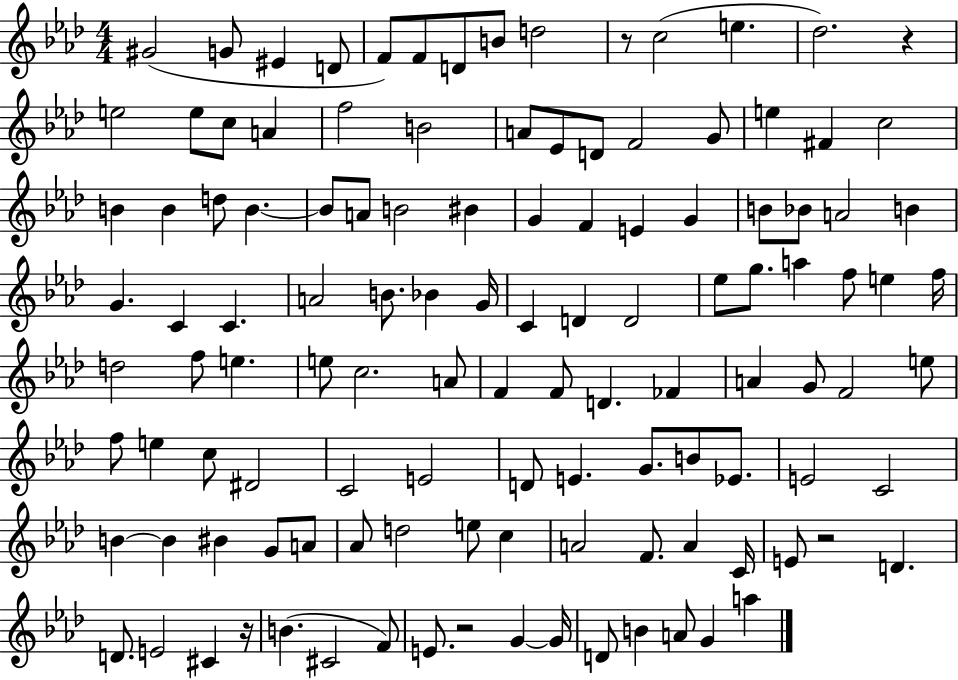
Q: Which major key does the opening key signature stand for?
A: Ab major